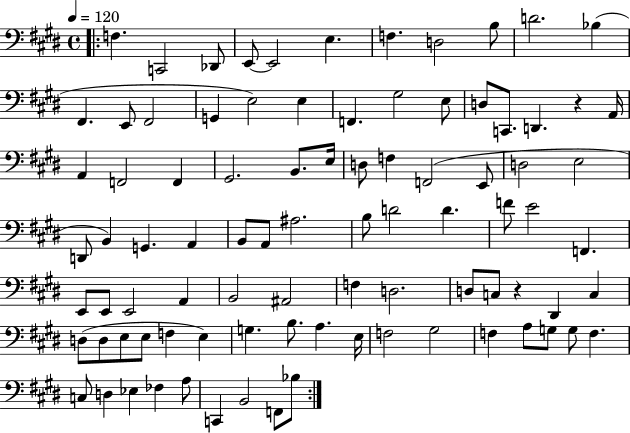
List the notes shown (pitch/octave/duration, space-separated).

F3/q. C2/h Db2/e E2/e E2/h E3/q. F3/q. D3/h B3/e D4/h. Bb3/q F#2/q. E2/e F#2/h G2/q E3/h E3/q F2/q. G#3/h E3/e D3/e C2/e. D2/q. R/q A2/s A2/q F2/h F2/q G#2/h. B2/e. E3/s D3/e F3/q F2/h E2/e D3/h E3/h D2/e B2/q G2/q. A2/q B2/e A2/e A#3/h. B3/e D4/h D4/q. F4/e E4/h F2/q. E2/e E2/e E2/h A2/q B2/h A#2/h F3/q D3/h. D3/e C3/e R/q D#2/q C3/q D3/e D3/e E3/e E3/e F3/q E3/q G3/q. B3/e. A3/q. E3/s F3/h G#3/h F3/q A3/e G3/e G3/e F3/q. C3/e D3/q Eb3/q Fb3/q A3/e C2/q B2/h F2/e Bb3/e